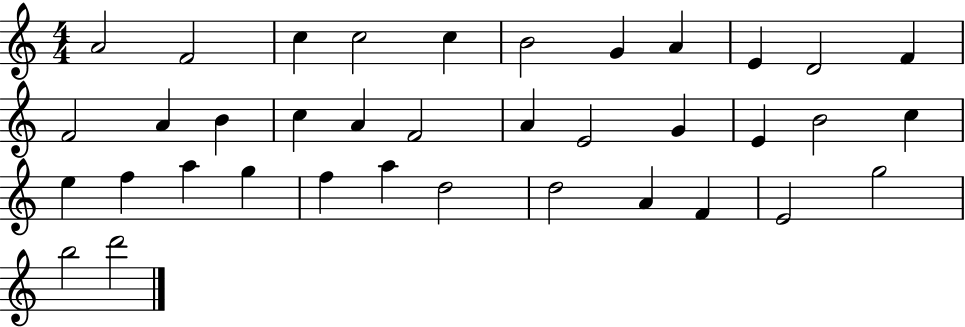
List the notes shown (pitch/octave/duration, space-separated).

A4/h F4/h C5/q C5/h C5/q B4/h G4/q A4/q E4/q D4/h F4/q F4/h A4/q B4/q C5/q A4/q F4/h A4/q E4/h G4/q E4/q B4/h C5/q E5/q F5/q A5/q G5/q F5/q A5/q D5/h D5/h A4/q F4/q E4/h G5/h B5/h D6/h